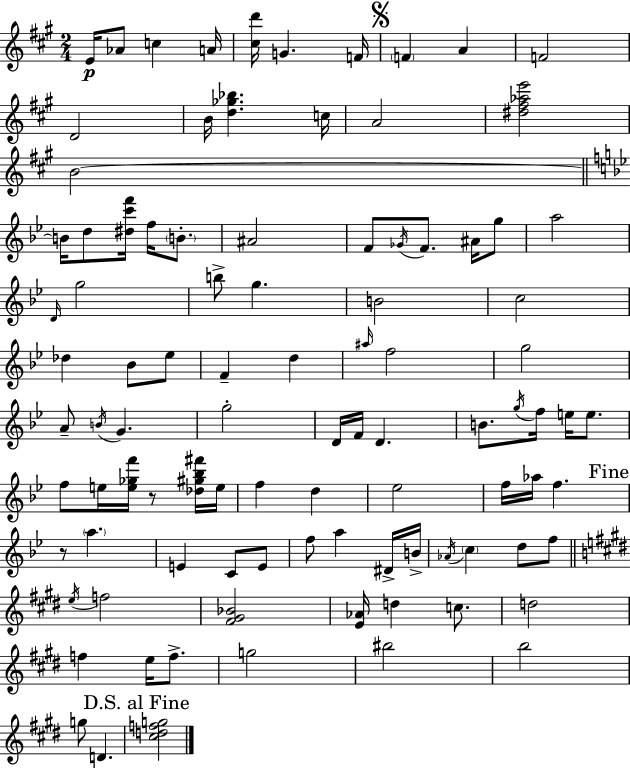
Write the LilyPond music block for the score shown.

{
  \clef treble
  \numericTimeSignature
  \time 2/4
  \key a \major
  e'16\p aes'8 c''4 a'16 | <cis'' d'''>16 g'4. f'16 | \mark \markup { \musicglyph "scripts.segno" } \parenthesize f'4 a'4 | f'2 | \break d'2 | b'16 <d'' ges'' bes''>4. c''16 | a'2 | <dis'' fis'' aes'' e'''>2 | \break b'2~ | \bar "||" \break \key bes \major b'16 d''8 <dis'' c''' f'''>16 f''16 \parenthesize b'8.-. | ais'2 | f'8 \acciaccatura { ges'16 } f'8. ais'16 g''8 | a''2 | \break \grace { d'16 } g''2 | b''8-> g''4. | b'2 | c''2 | \break des''4 bes'8 ees''8 | f'4-- d''4 | \grace { ais''16 } f''2 | g''2 | \break a'8-- \acciaccatura { b'16 } g'4. | g''2-. | d'16 f'16 d'4. | b'8. \acciaccatura { g''16 } f''16 e''16 e''8. | \break f''8 e''16 <e'' ges'' f'''>16 r8 <des'' gis'' bes'' fis'''>16 e''16 | f''4 d''4 | ees''2 | f''16 aes''16 f''4. | \break \once \override Score.RehearsalMark.break-visibility = #begin-of-line-invisible \once \override Score.RehearsalMark.self-alignment-X = #RIGHT \mark "Fine" r8 \parenthesize a''4. | e'4 c'8 e'8 | f''8 a''4 dis'16-> b'16-> | \acciaccatura { aes'16 } \parenthesize c''4 d''8 f''8 | \break \bar "||" \break \key e \major \acciaccatura { e''16 } f''2 | <fis' gis' bes'>2 | <e' aes'>16 d''4 c''8. | d''2 | \break f''4 e''16 f''8.-> | g''2 | bis''2 | b''2 | \break g''8 d'4. | <cis'' d'' f'' g''>2 | \once \override Score.RehearsalMark.break-visibility = #begin-of-line-invisible \once \override Score.RehearsalMark.self-alignment-X = #RIGHT \mark "D.S. al Fine" \bar "|."
}